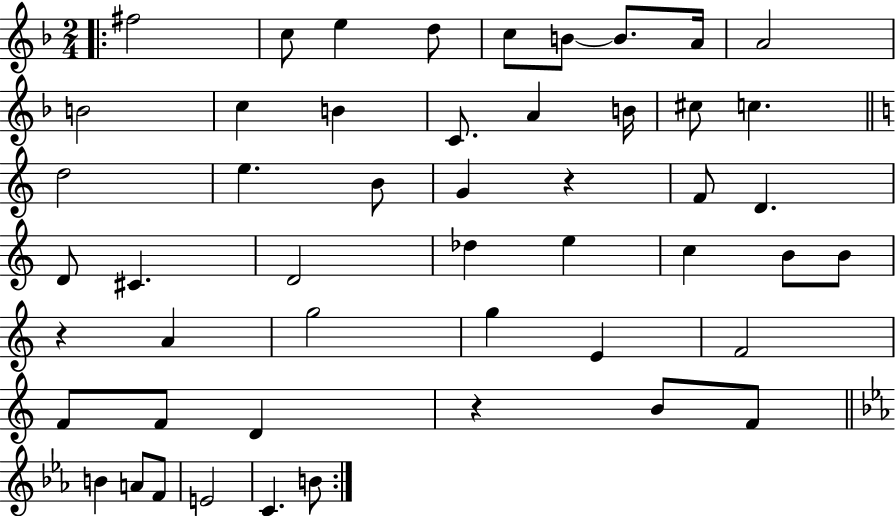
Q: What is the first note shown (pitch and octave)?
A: F#5